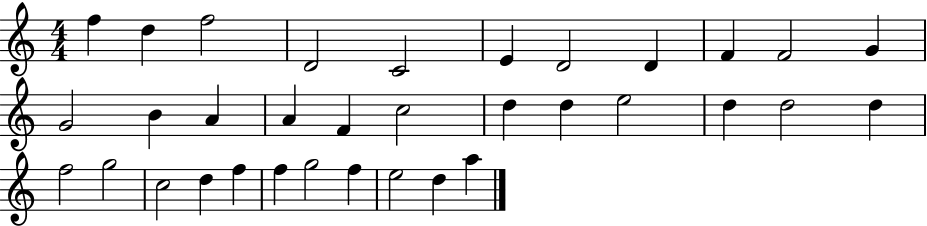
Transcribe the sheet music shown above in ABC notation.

X:1
T:
M:4/4
L:1/8
K:C
f2 d2 f4 | D4 C4 | E2 D4 D2 | F2 F4 G2 |
G4 B2 A2 | A2 F2 c4 | d2 d2 e4 | d2 d4 d2 |
f4 g4 | c4 d2 f2 | f2 g4 f2 | e4 d2 a2 |]